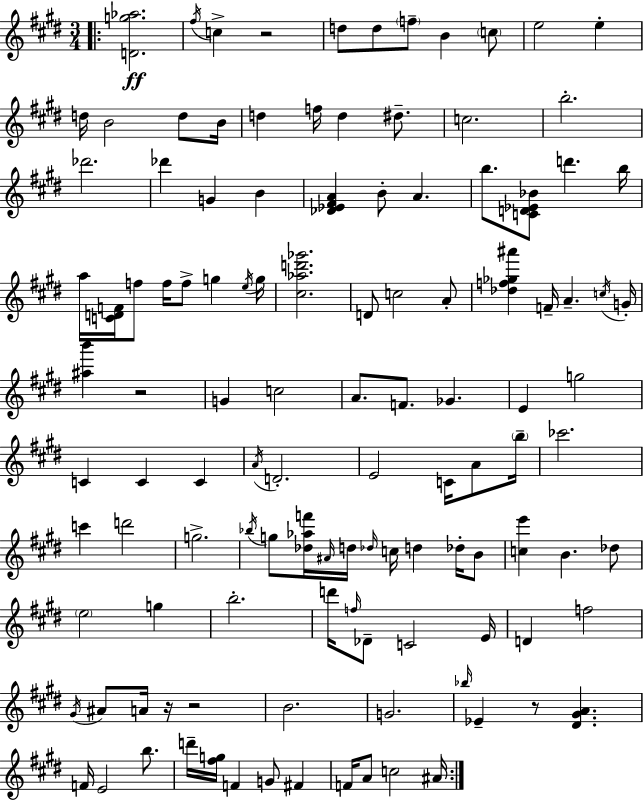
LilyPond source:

{
  \clef treble
  \numericTimeSignature
  \time 3/4
  \key e \major
  \repeat volta 2 { \bar ".|:" <d' g'' aes''>2.\ff | \acciaccatura { fis''16 } c''4-> r2 | d''8 d''8 \parenthesize f''8-- b'4 \parenthesize c''8 | e''2 e''4-. | \break d''16 b'2 d''8 b'16 | d''4 f''16 d''4 dis''8.-- | c''2. | b''2.-. | \break des'''2. | des'''4 g'4 b'4 | <des' ees' fis' a'>4 b'8-. a'4. | b''8. <c' d' ees' bes'>8 d'''4. b''16 | \break a''16 <c' d' f'>16 f''8 f''16 f''8-> g''4 \acciaccatura { e''16 } g''16 | <cis'' aes'' d''' ges'''>2. | d'8 c''2 a'8-. | <des'' f'' ges'' ais'''>4 f'16-- a'4.-- \acciaccatura { c''16 } g'16-. | \break <ais'' b'''>4 r2 | g'4 c''2 | a'8. f'8. ges'4. | e'4 g''2 | \break c'4 c'4 c'4 | \acciaccatura { a'16 } d'2.-. | e'2 c'16 a'8 \parenthesize b''16-- | ces'''2. | \break c'''4 d'''2 | g''2.-> | \acciaccatura { bes''16 } g''8 <des'' aes'' f'''>16 \grace { ais'16 } d''16 \grace { des''16 } c''16 d''4 des''16-. b'8 | <c'' e'''>4 b'4. des''8 | \break \parenthesize e''2 g''4 | b''2.-. | d'''16 \grace { f''16 } des'8-- c'2 e'16 | d'4 f''2 | \break \acciaccatura { gis'16 } ais'8 a'16 r16 r2 | b'2. | g'2. | \grace { bes''16 } ees'4-- r8 <dis' gis' a'>4. | \break f'16 e'2 b''8. | d'''16-- <fis'' g''>16 f'4 g'8 fis'4 | f'16 a'8 c''2 ais'16 | }
}